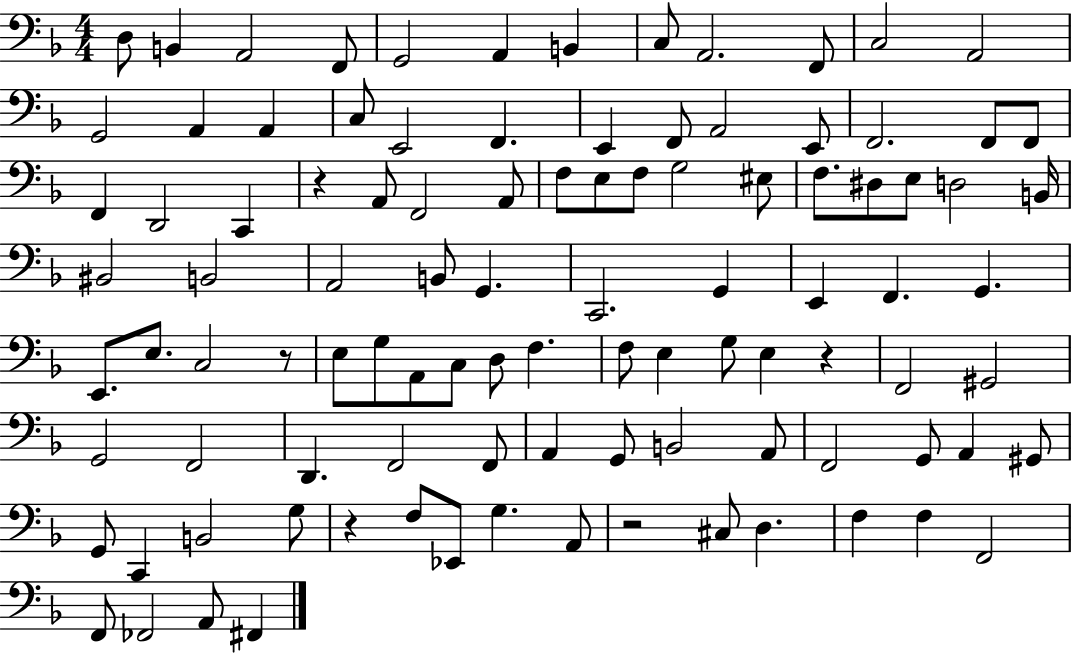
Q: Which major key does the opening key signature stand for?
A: F major